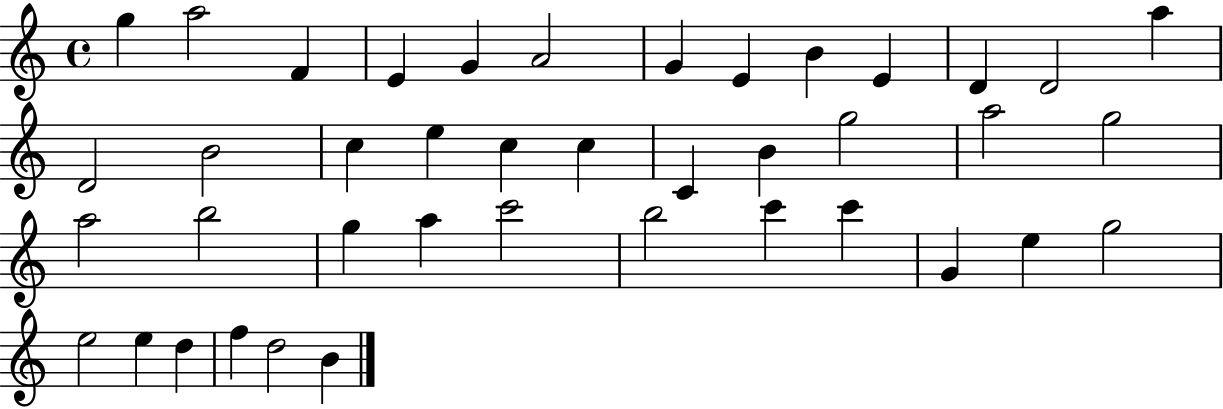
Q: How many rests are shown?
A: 0